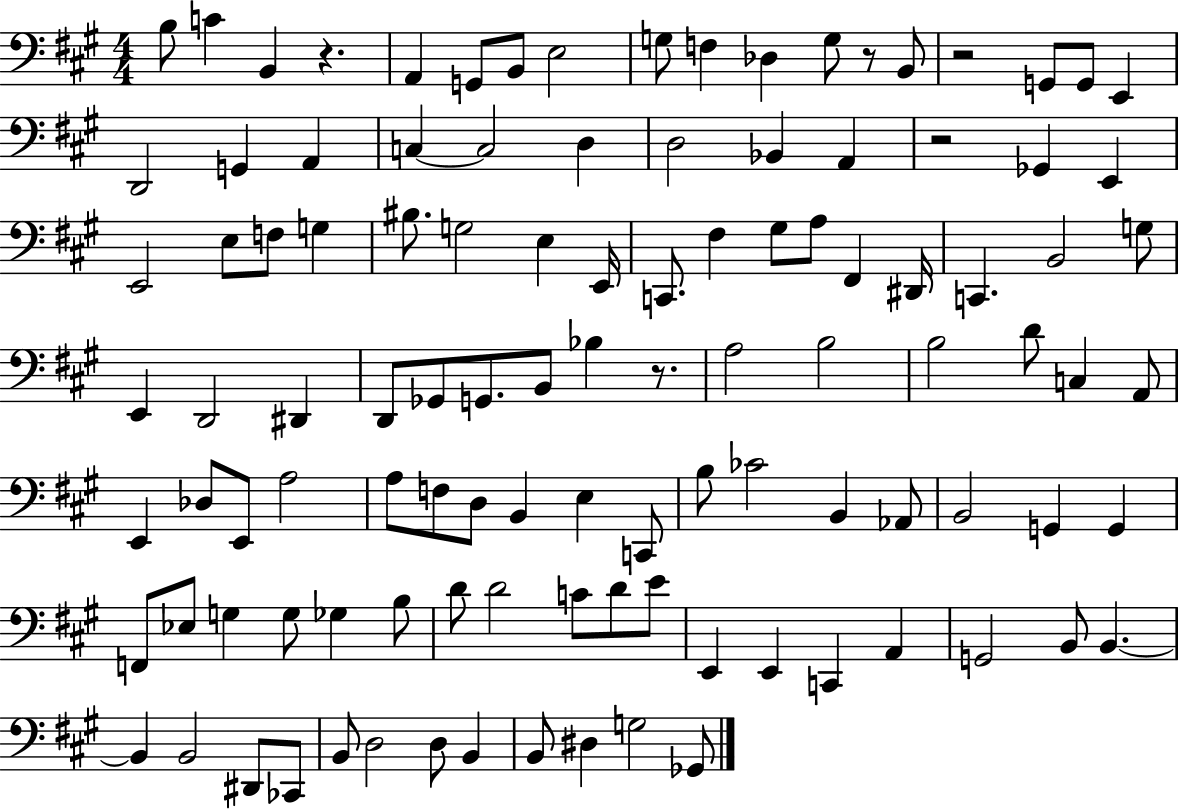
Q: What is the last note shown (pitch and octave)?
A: Gb2